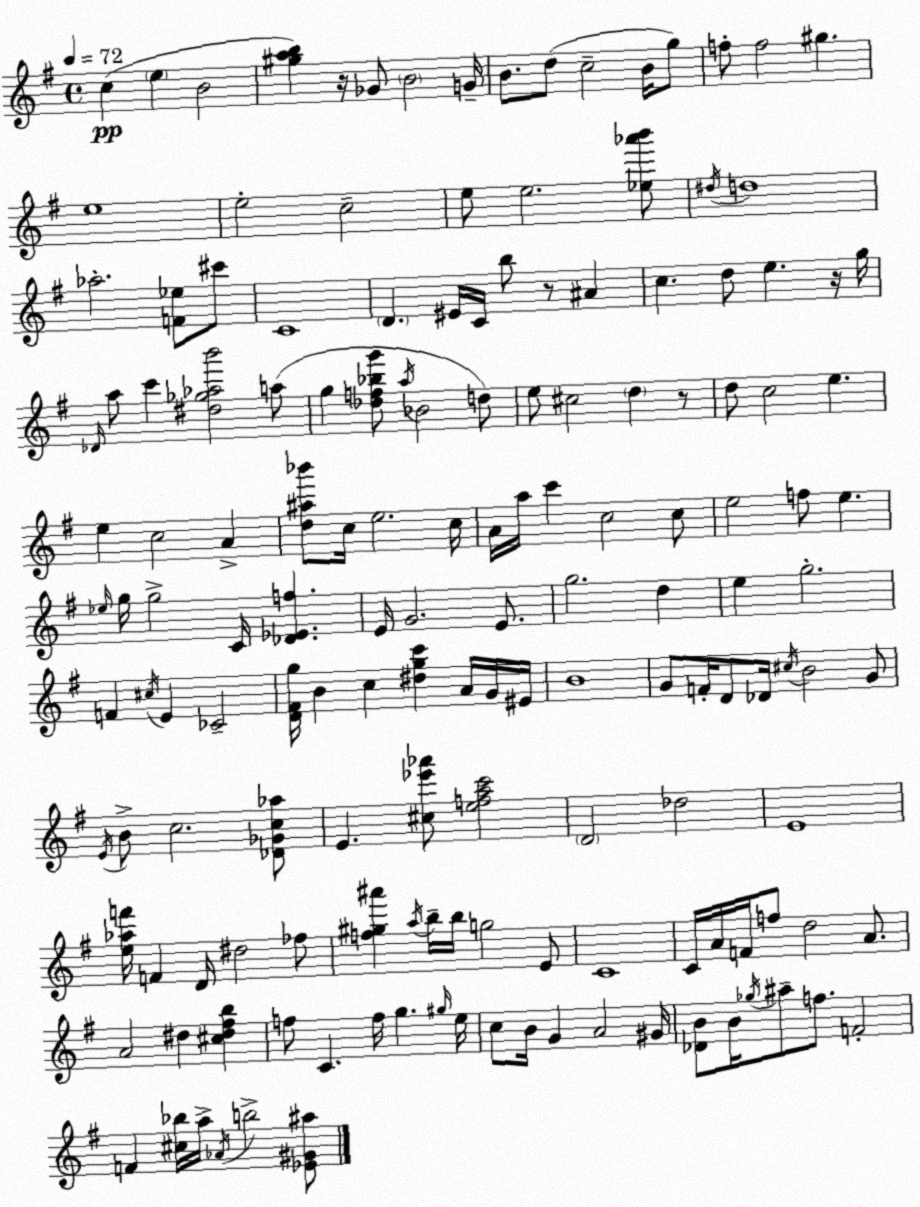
X:1
T:
M:C
L:1/8
Q:1/4=72
K:Em
(!pp!c2 e2 B4 | [^gab]2) z/2 _G B4 !tenuto!=G/2 | B3/2 (d !tenuto!c4 B/2 g) | .=f =f4 ^g3 |
e8 | .e4 !tenuto!c4 | e e6 [_e_a'b'] | {/^d/2} =d8 |
._a6 [=F_e] ^c' | C8 | D3 ^E/2 C/2 b z ^A2 | c3 d e3 z/2 g/2 |
{_D/2} a c'2 [^d_g_ab']4 (=a | g2 [_d=f_bg'] {/a/2} _B4 =d) | e ^c4 d2 z | d c4 e3 |
e2 c4 !accent!A2 | [d^a_b'] c/2 e6 c/2 | A/2 a/2 c'2 c4 c | e4 =f e3 |
{_e/2} g/2 !accent!g4 C/2 [_D_E=f]3 | E/2 G6 E3/2 | g6 d2 | e2 .g6 |
=F2 {/^c/2} E2 !tenuto!_C4 | [DFg]/2 B2 c2 [^dgc']2 A/2 G/2 ^E/2 | B8 | G .=F/2 D _D/2 {/^c/2} B4 G |
{/E/2} !accent!B c6 [_D_Gc_a] | E3 [^c_e'_a'] [=e=f=a=c']4 | D4 _d4 | E8 |
[e_a=f']/2 =F2 D/2 ^d4 _f | [=f^g^a']2 {/=a/2} !tenuto!b/2 b/2 =g4 E | C8 | C/2 A/2 =F/2 =f d4 A3/2 |
A4 ^d2 [^c^dfb]2 | =f C3 =f/2 g3 {^g/2} e/2 | c B/2 G2 A4 ^G/2 | [_DB] B/2 {/_g/2} !tenuto!^a =f3/2 .=F4 |
=F2 [^c_b]/2 !accent!a/2 {/_A/2} !accent!=b4 [_E^G^a] |]